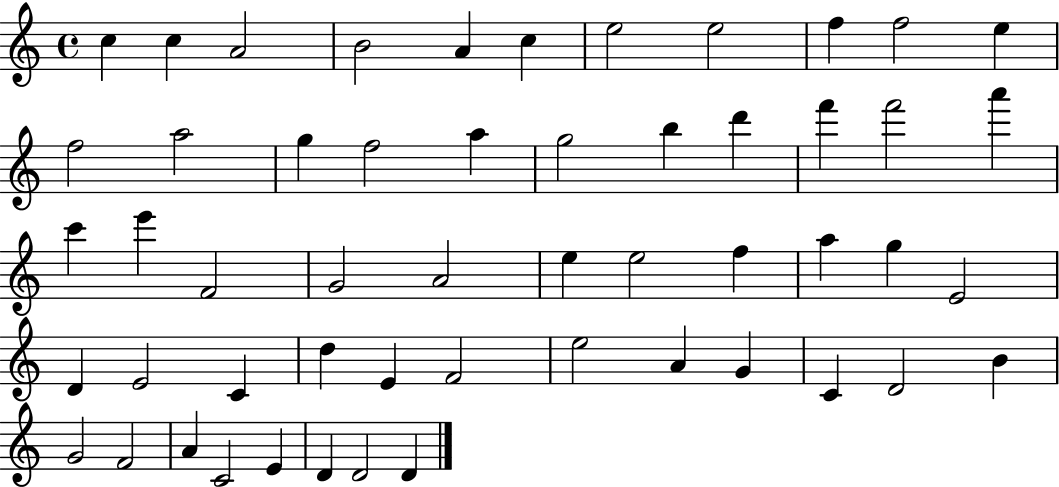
X:1
T:
M:C
L:1/8
K:C
c2 c2 A4 | B4 A2 c2 | e4 e4 | f2 f4 e2 |
f4 a4 | g2 f4 a2 | g4 b2 d'2 | f'2 f'4 a'2 |
c'2 e'2 F4 | G4 A4 | e2 e4 f2 | a2 g2 E4 |
D2 E4 C2 | d2 E2 F4 | e4 A2 G2 | C2 D4 B2 |
G4 F4 | A2 C4 E2 | D2 D4 D2 |]